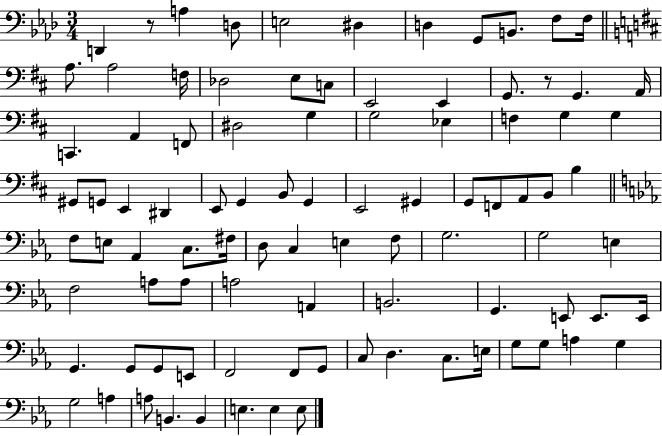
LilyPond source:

{
  \clef bass
  \numericTimeSignature
  \time 3/4
  \key aes \major
  d,4 r8 a4 d8 | e2 dis4 | d4 g,8 b,8. f8 f16 | \bar "||" \break \key d \major a8. a2 f16 | des2 e8 c8 | e,2 e,4 | g,8. r8 g,4. a,16 | \break c,4. a,4 f,8 | dis2 g4 | g2 ees4 | f4 g4 g4 | \break gis,8 g,8 e,4 dis,4 | e,8 g,4 b,8 g,4 | e,2 gis,4 | g,8 f,8 a,8 b,8 b4 | \break \bar "||" \break \key c \minor f8 e8 aes,4 c8. fis16 | d8 c4 e4 f8 | g2. | g2 e4 | \break f2 a8 a8 | a2 a,4 | b,2. | g,4. e,8 e,8. e,16 | \break g,4. g,8 g,8 e,8 | f,2 f,8 g,8 | c8 d4. c8. e16 | g8 g8 a4 g4 | \break g2 a4 | a8 b,4. b,4 | e4. e4 e8 | \bar "|."
}